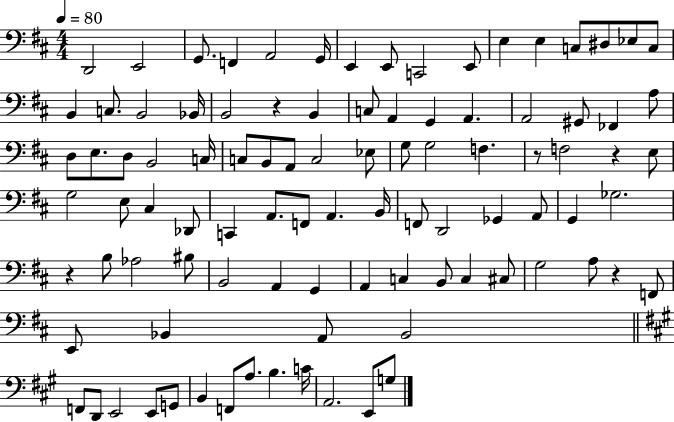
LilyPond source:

{
  \clef bass
  \numericTimeSignature
  \time 4/4
  \key d \major
  \tempo 4 = 80
  d,2 e,2 | g,8. f,4 a,2 g,16 | e,4 e,8 c,2 e,8 | e4 e4 c8 dis8 ees8 c8 | \break b,4 c8. b,2 bes,16 | b,2 r4 b,4 | c8 a,4 g,4 a,4. | a,2 gis,8 fes,4 a8 | \break d8 e8. d8 b,2 c16 | c8 b,8 a,8 c2 ees8 | g8 g2 f4. | r8 f2 r4 e8 | \break g2 e8 cis4 des,8 | c,4 a,8. f,8 a,4. b,16 | f,8 d,2 ges,4 a,8 | g,4 ges2. | \break r4 b8 aes2 bis8 | b,2 a,4 g,4 | a,4 c4 b,8 c4 cis8 | g2 a8 r4 f,8 | \break e,8 bes,4 a,8 bes,2 | \bar "||" \break \key a \major f,8 d,8 e,2 e,8 g,8 | b,4 f,8 a8. b4. c'16 | a,2. e,8 g8 | \bar "|."
}